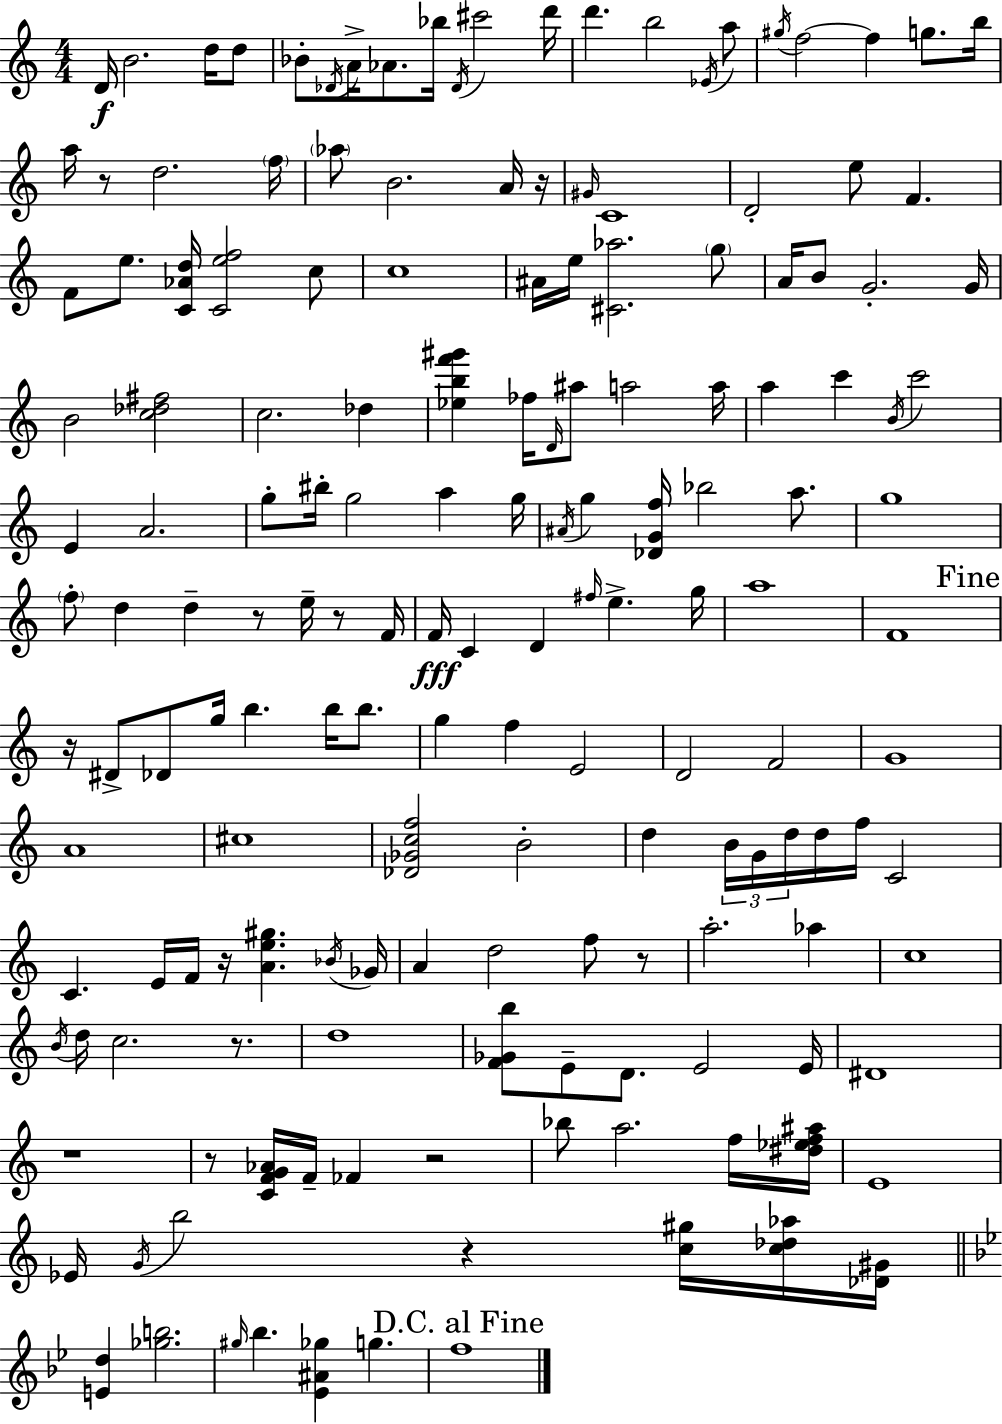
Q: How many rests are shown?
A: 12